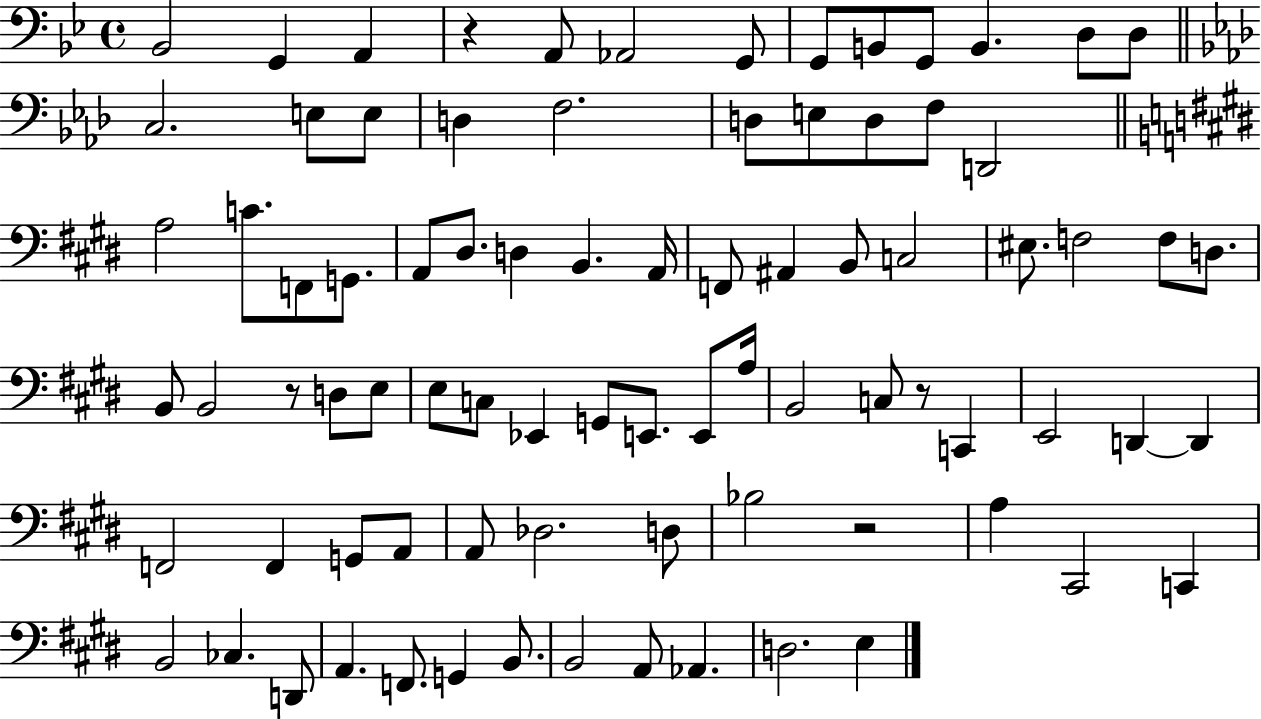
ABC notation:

X:1
T:
M:C
L:1/8
K:Bb clef=bass
B,,4 G,,2 A,,2 | z2 A,, _A,,4 G,, | G,, =B,, G,, =B,,3 D, D, ||
K:Fm clef=bass
C,6 =E, =E, | =D,2 F,6 | =D, =E, =D, F, =D,,4 ||
K:E clef=bass
A,4 =C3/2 =F,, =G,,3/2 | A,, D,3/2 =D,2 B,,3 A,,/2 | =F,, ^A,,2 B,, =C,4 | ^E,3/2 =F,4 =F, =D,3/2 |
B,, B,,4 z =D, E, | E, =C, _E,,2 =G,, =E,,3/2 =E,, A,/2 | B,,4 =C, z =C,,2 | E,,4 =D,,2- =D,,2 |
=F,,4 =F,,2 =G,, A,, | A,, _D,6 =D, | _B,4 z4 | A,2 C,,4 =C,,2 |
B,,4 _C,3 =D,, | A,,3 =F,,3/2 =G,,2 B,,3/2 | B,,4 A,, _A,,3 | =D,6 E,2 |]